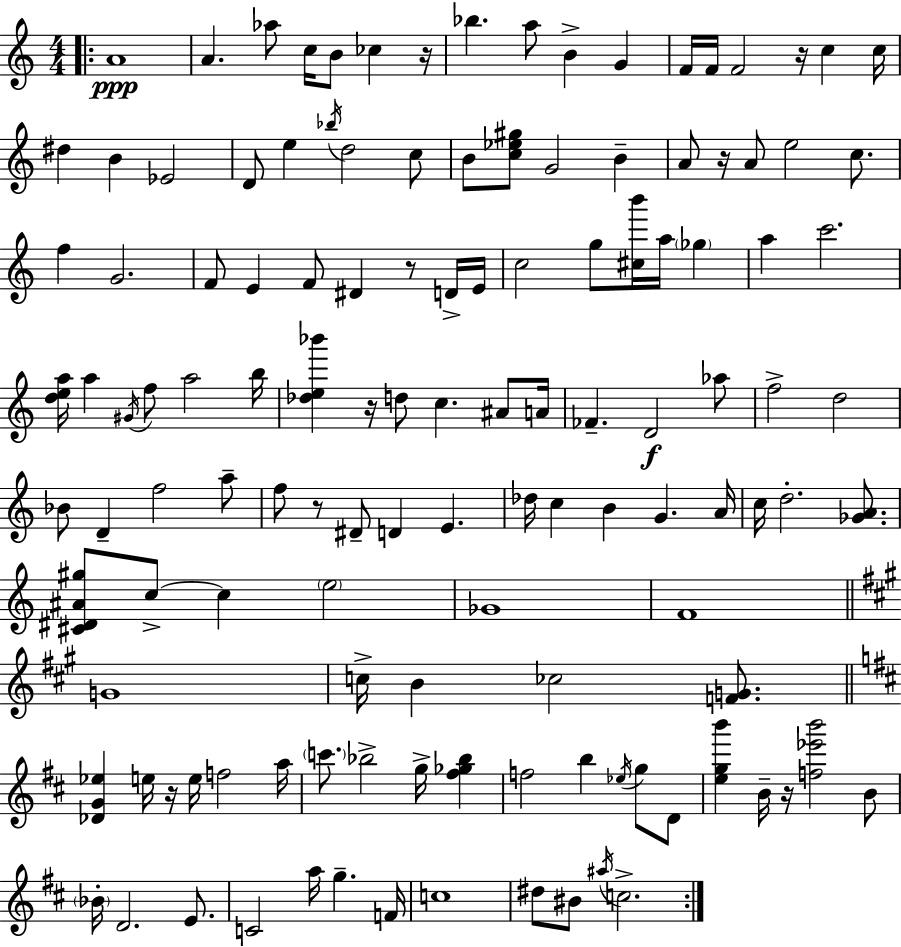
A4/w A4/q. Ab5/e C5/s B4/e Cb5/q R/s Bb5/q. A5/e B4/q G4/q F4/s F4/s F4/h R/s C5/q C5/s D#5/q B4/q Eb4/h D4/e E5/q {Bb5/s} D5/h C5/e B4/e [C5,Eb5,G#5]/e G4/h B4/q A4/e R/s A4/e E5/h C5/e. F5/q G4/h. F4/e E4/q F4/e D#4/q R/e D4/s E4/s C5/h G5/e [C#5,B6]/s A5/s Gb5/q A5/q C6/h. [D5,E5,A5]/s A5/q {G#4/s} F5/e A5/h B5/s [Db5,E5,Bb6]/q R/s D5/e C5/q. A#4/e A4/s Fb4/q. D4/h Ab5/e F5/h D5/h Bb4/e D4/q F5/h A5/e F5/e R/e D#4/e D4/q E4/q. Db5/s C5/q B4/q G4/q. A4/s C5/s D5/h. [Gb4,A4]/e. [C#4,D#4,A#4,G#5]/e C5/e C5/q E5/h Gb4/w F4/w G4/w C5/s B4/q Cb5/h [F4,G4]/e. [Db4,G4,Eb5]/q E5/s R/s E5/s F5/h A5/s C6/e. Bb5/h G5/s [F#5,Gb5,Bb5]/q F5/h B5/q {Eb5/s} G5/e D4/e [E5,G5,B6]/q B4/s R/s [F5,Eb6,B6]/h B4/e Bb4/s D4/h. E4/e. C4/h A5/s G5/q. F4/s C5/w D#5/e B#4/e {A#5/s} C5/h.